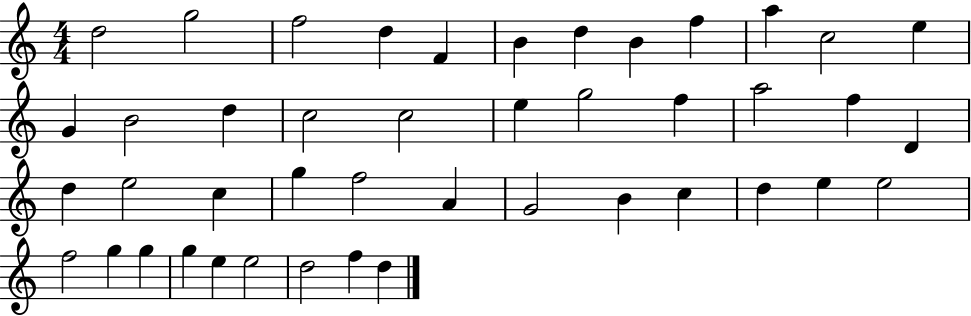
X:1
T:
M:4/4
L:1/8
K:C
d4 g4 | f4 d2 F2 | B2 d2 B2 f2 | a2 c4 e2 |
G2 B4 d2 | c4 c4 | e2 g4 f2 | a4 f2 D2 |
d2 e4 c2 | g2 f4 A2 | G4 B2 c2 | d2 e2 e4 |
f4 g2 g2 | g2 e2 e4 | d4 f2 d2 |]